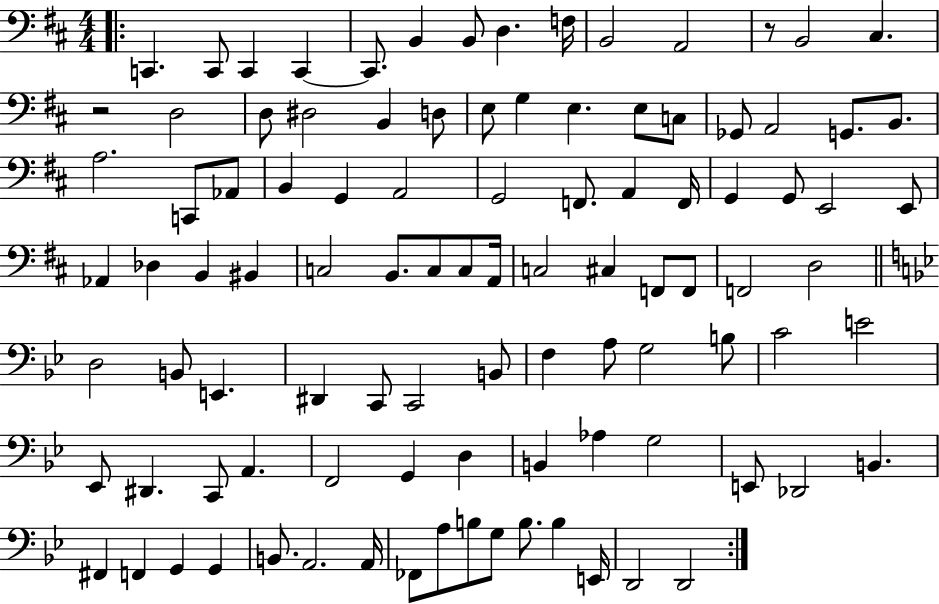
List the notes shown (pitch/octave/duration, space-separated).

C2/q. C2/e C2/q C2/q C2/e. B2/q B2/e D3/q. F3/s B2/h A2/h R/e B2/h C#3/q. R/h D3/h D3/e D#3/h B2/q D3/e E3/e G3/q E3/q. E3/e C3/e Gb2/e A2/h G2/e. B2/e. A3/h. C2/e Ab2/e B2/q G2/q A2/h G2/h F2/e. A2/q F2/s G2/q G2/e E2/h E2/e Ab2/q Db3/q B2/q B#2/q C3/h B2/e. C3/e C3/e A2/s C3/h C#3/q F2/e F2/e F2/h D3/h D3/h B2/e E2/q. D#2/q C2/e C2/h B2/e F3/q A3/e G3/h B3/e C4/h E4/h Eb2/e D#2/q. C2/e A2/q. F2/h G2/q D3/q B2/q Ab3/q G3/h E2/e Db2/h B2/q. F#2/q F2/q G2/q G2/q B2/e. A2/h. A2/s Fb2/e A3/e B3/e G3/e B3/e. B3/q E2/s D2/h D2/h